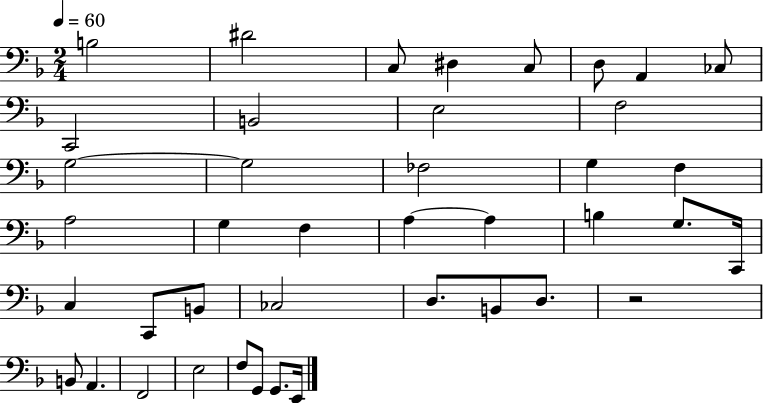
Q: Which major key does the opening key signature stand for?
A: F major